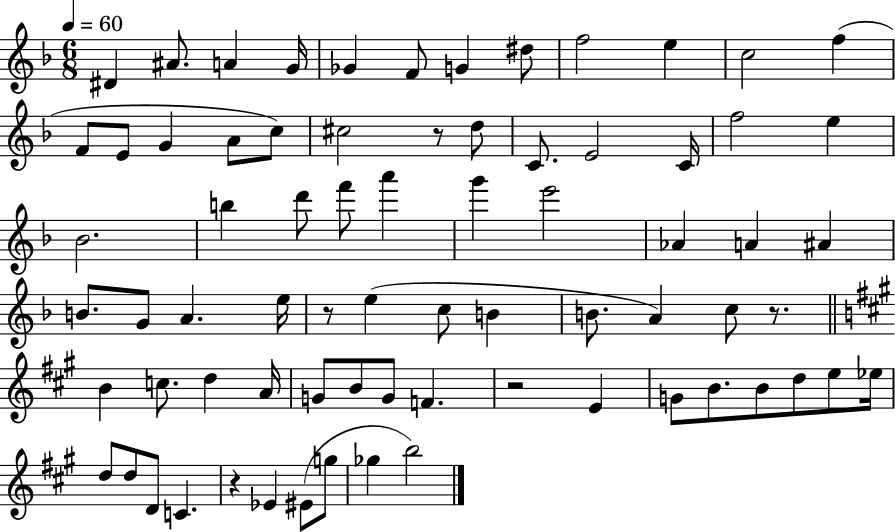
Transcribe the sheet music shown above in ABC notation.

X:1
T:
M:6/8
L:1/8
Q:1/4=60
K:F
^D2 ^A3/2 =A2 G/2 | _G2 F =G2 ^d | f4 e2 | c4 (f2 |
F E G2 A c) | ^c4 z d | C3/2 E4 C/2 | f4 e2 |
B6 | =b2 d' f' a'2 | g'2 e'4 | _A2 =A2 ^A2 |
=B3/2 G A3 e/2 | z (e2 c =B2 | =B3/2 A2) c z3/2 ||
K:A
B2 =c3/2 d2 A/2 | =G B =G =F3 | z4 E2 | =G B3/2 B d e _e/2 |
d d D =C3 | z2 _E2 (^E =g | _g2 b4) |]